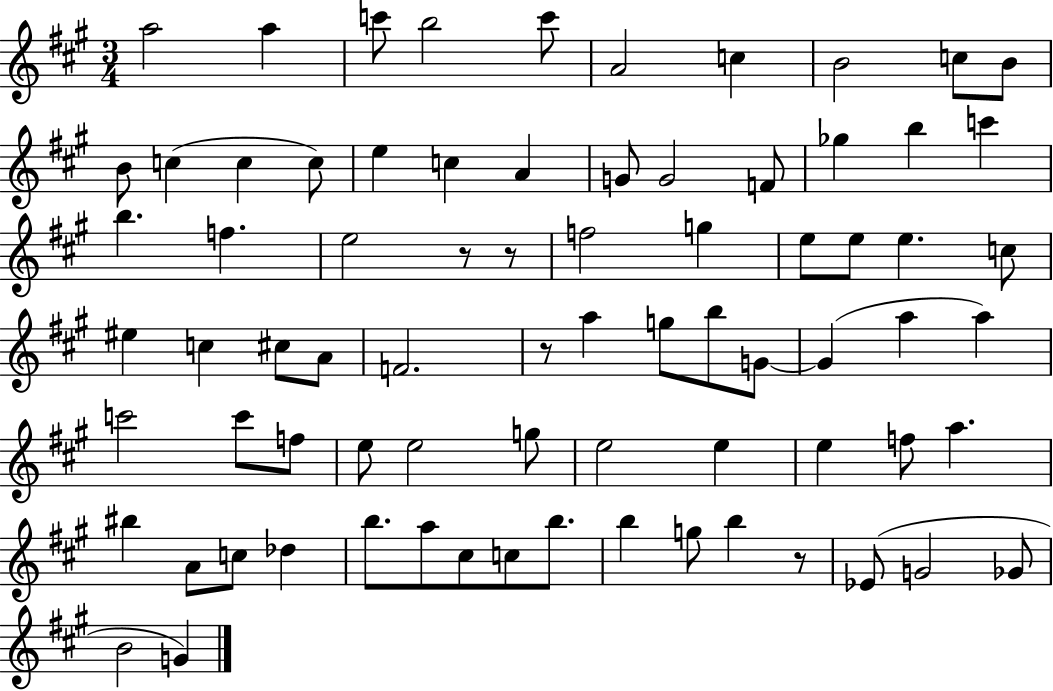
X:1
T:
M:3/4
L:1/8
K:A
a4 a2 | =c' b4 =c' | A4 =c2 | B4 =c B |
B (=c2 =c2 =c) | e2 =c2 A2 | =G =G4 =F | _g2 b2 =c'2 |
b3 =f3 | e4 z z | =f4 =g2 | e e e3 =c |
^e2 =c2 ^c A | =F6 | z a2 =g b =G- | (=G2 a2 a2) |
=c'4 =c' =f | e e4 =g | e4 e2 | e2 =f a3 |
^b2 A =c _d2 | b3/2 a c =c b3/2 | b2 =g b2 z | (_E =G4 _G |
B4 =G2) |]